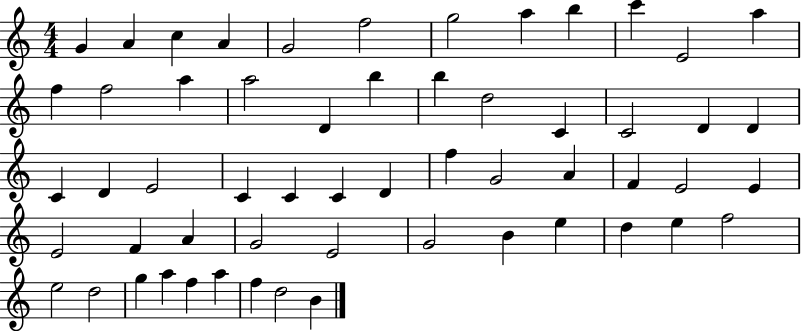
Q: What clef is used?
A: treble